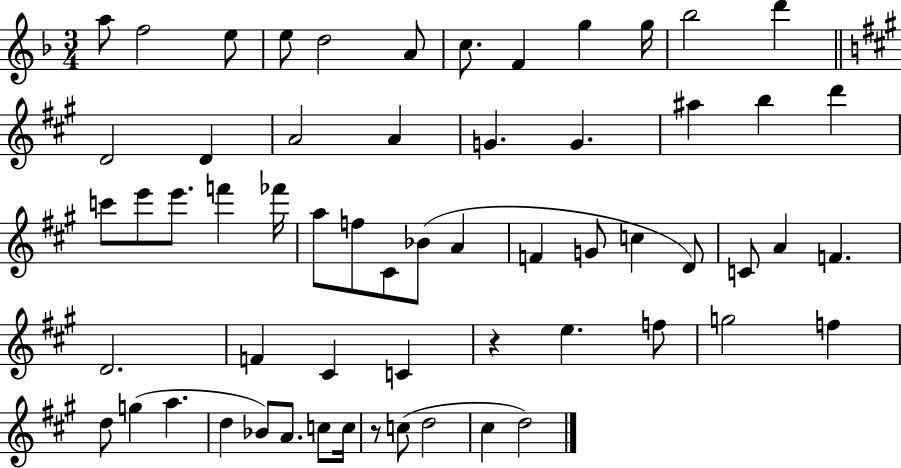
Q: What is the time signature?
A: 3/4